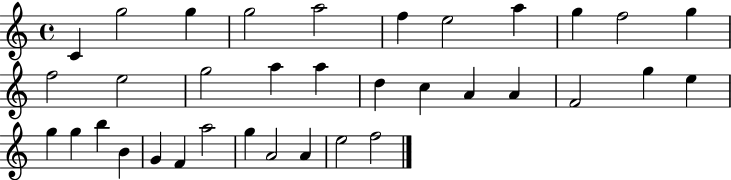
X:1
T:
M:C
L:1/8
K:C
C2 g4 g2 | g4 a4 | f2 e4 a2 | g2 f4 g2 |
f4 e4 | g4 a2 a2 | d2 c2 A2 A2 | F4 g2 e2 |
g2 g2 b2 B2 | G2 F2 a4 | g2 A4 A2 | e4 f4 |]